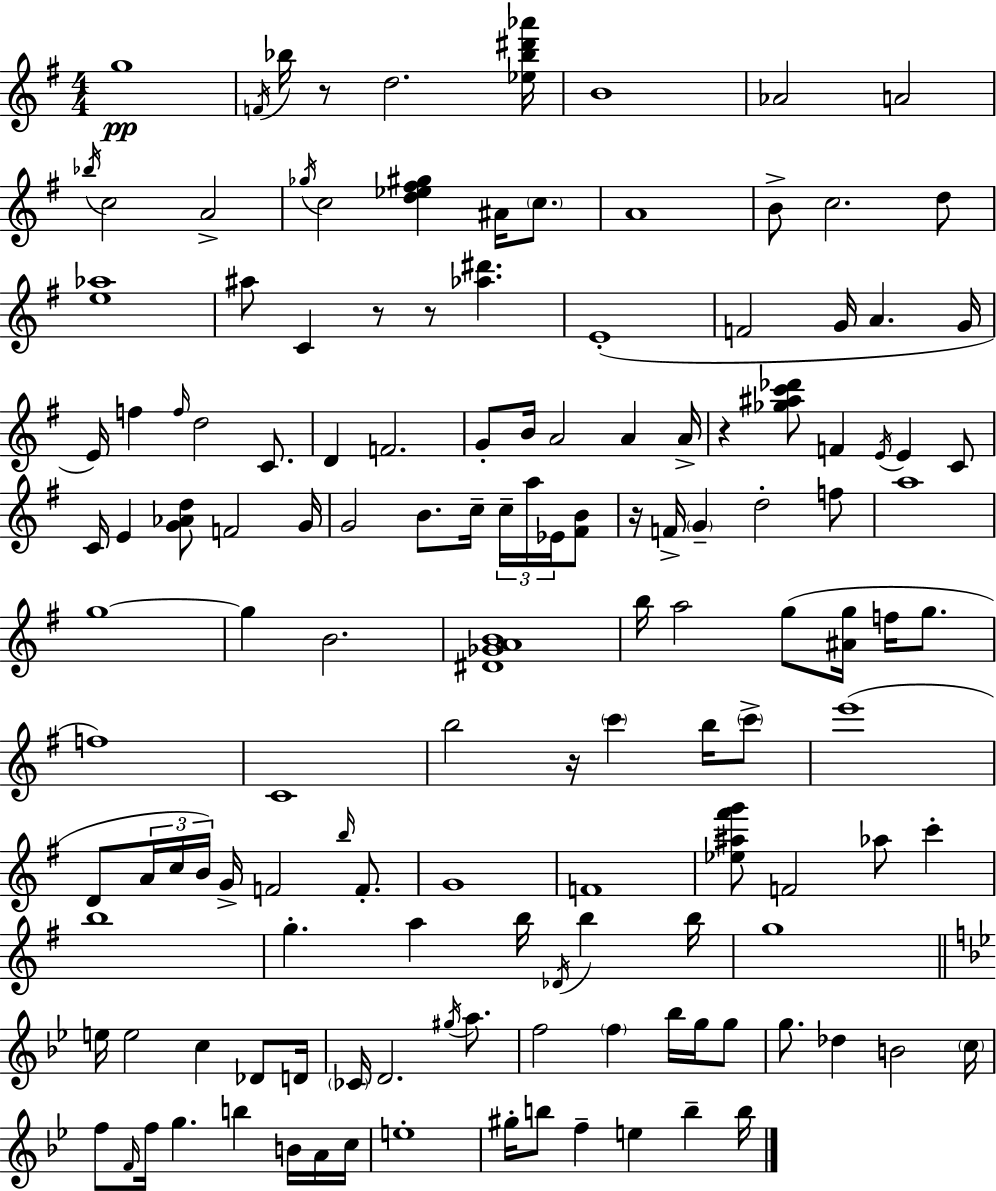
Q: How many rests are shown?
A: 6